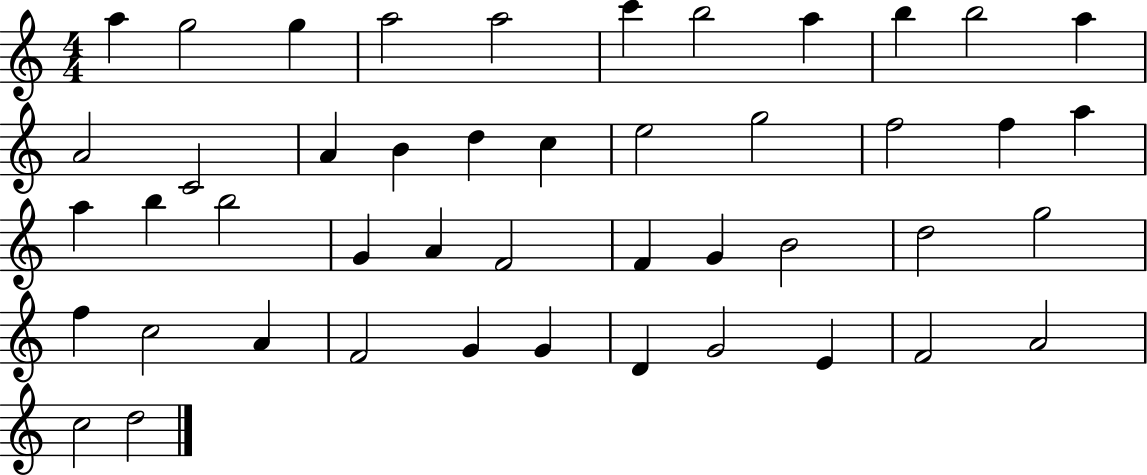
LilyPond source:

{
  \clef treble
  \numericTimeSignature
  \time 4/4
  \key c \major
  a''4 g''2 g''4 | a''2 a''2 | c'''4 b''2 a''4 | b''4 b''2 a''4 | \break a'2 c'2 | a'4 b'4 d''4 c''4 | e''2 g''2 | f''2 f''4 a''4 | \break a''4 b''4 b''2 | g'4 a'4 f'2 | f'4 g'4 b'2 | d''2 g''2 | \break f''4 c''2 a'4 | f'2 g'4 g'4 | d'4 g'2 e'4 | f'2 a'2 | \break c''2 d''2 | \bar "|."
}